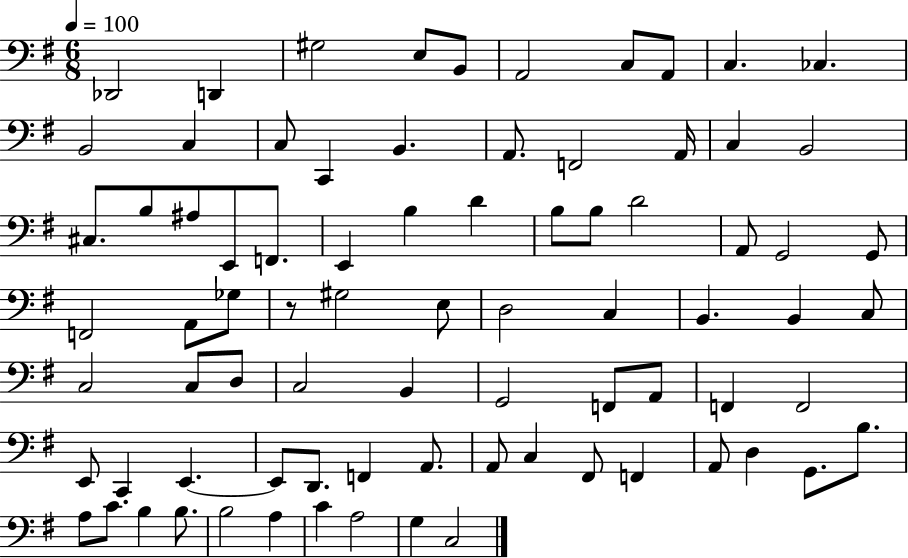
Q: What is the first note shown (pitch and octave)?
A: Db2